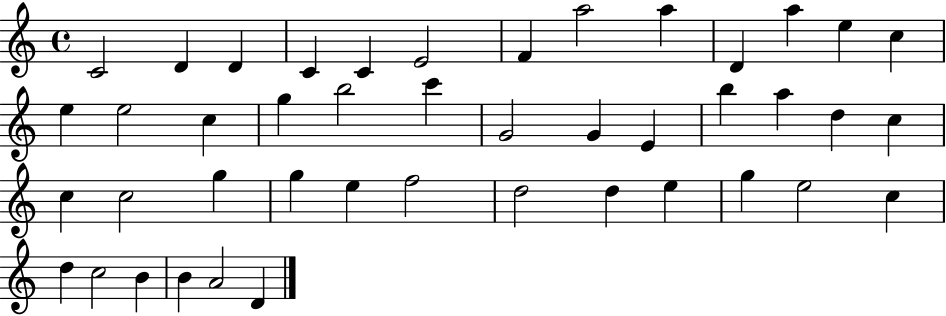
C4/h D4/q D4/q C4/q C4/q E4/h F4/q A5/h A5/q D4/q A5/q E5/q C5/q E5/q E5/h C5/q G5/q B5/h C6/q G4/h G4/q E4/q B5/q A5/q D5/q C5/q C5/q C5/h G5/q G5/q E5/q F5/h D5/h D5/q E5/q G5/q E5/h C5/q D5/q C5/h B4/q B4/q A4/h D4/q